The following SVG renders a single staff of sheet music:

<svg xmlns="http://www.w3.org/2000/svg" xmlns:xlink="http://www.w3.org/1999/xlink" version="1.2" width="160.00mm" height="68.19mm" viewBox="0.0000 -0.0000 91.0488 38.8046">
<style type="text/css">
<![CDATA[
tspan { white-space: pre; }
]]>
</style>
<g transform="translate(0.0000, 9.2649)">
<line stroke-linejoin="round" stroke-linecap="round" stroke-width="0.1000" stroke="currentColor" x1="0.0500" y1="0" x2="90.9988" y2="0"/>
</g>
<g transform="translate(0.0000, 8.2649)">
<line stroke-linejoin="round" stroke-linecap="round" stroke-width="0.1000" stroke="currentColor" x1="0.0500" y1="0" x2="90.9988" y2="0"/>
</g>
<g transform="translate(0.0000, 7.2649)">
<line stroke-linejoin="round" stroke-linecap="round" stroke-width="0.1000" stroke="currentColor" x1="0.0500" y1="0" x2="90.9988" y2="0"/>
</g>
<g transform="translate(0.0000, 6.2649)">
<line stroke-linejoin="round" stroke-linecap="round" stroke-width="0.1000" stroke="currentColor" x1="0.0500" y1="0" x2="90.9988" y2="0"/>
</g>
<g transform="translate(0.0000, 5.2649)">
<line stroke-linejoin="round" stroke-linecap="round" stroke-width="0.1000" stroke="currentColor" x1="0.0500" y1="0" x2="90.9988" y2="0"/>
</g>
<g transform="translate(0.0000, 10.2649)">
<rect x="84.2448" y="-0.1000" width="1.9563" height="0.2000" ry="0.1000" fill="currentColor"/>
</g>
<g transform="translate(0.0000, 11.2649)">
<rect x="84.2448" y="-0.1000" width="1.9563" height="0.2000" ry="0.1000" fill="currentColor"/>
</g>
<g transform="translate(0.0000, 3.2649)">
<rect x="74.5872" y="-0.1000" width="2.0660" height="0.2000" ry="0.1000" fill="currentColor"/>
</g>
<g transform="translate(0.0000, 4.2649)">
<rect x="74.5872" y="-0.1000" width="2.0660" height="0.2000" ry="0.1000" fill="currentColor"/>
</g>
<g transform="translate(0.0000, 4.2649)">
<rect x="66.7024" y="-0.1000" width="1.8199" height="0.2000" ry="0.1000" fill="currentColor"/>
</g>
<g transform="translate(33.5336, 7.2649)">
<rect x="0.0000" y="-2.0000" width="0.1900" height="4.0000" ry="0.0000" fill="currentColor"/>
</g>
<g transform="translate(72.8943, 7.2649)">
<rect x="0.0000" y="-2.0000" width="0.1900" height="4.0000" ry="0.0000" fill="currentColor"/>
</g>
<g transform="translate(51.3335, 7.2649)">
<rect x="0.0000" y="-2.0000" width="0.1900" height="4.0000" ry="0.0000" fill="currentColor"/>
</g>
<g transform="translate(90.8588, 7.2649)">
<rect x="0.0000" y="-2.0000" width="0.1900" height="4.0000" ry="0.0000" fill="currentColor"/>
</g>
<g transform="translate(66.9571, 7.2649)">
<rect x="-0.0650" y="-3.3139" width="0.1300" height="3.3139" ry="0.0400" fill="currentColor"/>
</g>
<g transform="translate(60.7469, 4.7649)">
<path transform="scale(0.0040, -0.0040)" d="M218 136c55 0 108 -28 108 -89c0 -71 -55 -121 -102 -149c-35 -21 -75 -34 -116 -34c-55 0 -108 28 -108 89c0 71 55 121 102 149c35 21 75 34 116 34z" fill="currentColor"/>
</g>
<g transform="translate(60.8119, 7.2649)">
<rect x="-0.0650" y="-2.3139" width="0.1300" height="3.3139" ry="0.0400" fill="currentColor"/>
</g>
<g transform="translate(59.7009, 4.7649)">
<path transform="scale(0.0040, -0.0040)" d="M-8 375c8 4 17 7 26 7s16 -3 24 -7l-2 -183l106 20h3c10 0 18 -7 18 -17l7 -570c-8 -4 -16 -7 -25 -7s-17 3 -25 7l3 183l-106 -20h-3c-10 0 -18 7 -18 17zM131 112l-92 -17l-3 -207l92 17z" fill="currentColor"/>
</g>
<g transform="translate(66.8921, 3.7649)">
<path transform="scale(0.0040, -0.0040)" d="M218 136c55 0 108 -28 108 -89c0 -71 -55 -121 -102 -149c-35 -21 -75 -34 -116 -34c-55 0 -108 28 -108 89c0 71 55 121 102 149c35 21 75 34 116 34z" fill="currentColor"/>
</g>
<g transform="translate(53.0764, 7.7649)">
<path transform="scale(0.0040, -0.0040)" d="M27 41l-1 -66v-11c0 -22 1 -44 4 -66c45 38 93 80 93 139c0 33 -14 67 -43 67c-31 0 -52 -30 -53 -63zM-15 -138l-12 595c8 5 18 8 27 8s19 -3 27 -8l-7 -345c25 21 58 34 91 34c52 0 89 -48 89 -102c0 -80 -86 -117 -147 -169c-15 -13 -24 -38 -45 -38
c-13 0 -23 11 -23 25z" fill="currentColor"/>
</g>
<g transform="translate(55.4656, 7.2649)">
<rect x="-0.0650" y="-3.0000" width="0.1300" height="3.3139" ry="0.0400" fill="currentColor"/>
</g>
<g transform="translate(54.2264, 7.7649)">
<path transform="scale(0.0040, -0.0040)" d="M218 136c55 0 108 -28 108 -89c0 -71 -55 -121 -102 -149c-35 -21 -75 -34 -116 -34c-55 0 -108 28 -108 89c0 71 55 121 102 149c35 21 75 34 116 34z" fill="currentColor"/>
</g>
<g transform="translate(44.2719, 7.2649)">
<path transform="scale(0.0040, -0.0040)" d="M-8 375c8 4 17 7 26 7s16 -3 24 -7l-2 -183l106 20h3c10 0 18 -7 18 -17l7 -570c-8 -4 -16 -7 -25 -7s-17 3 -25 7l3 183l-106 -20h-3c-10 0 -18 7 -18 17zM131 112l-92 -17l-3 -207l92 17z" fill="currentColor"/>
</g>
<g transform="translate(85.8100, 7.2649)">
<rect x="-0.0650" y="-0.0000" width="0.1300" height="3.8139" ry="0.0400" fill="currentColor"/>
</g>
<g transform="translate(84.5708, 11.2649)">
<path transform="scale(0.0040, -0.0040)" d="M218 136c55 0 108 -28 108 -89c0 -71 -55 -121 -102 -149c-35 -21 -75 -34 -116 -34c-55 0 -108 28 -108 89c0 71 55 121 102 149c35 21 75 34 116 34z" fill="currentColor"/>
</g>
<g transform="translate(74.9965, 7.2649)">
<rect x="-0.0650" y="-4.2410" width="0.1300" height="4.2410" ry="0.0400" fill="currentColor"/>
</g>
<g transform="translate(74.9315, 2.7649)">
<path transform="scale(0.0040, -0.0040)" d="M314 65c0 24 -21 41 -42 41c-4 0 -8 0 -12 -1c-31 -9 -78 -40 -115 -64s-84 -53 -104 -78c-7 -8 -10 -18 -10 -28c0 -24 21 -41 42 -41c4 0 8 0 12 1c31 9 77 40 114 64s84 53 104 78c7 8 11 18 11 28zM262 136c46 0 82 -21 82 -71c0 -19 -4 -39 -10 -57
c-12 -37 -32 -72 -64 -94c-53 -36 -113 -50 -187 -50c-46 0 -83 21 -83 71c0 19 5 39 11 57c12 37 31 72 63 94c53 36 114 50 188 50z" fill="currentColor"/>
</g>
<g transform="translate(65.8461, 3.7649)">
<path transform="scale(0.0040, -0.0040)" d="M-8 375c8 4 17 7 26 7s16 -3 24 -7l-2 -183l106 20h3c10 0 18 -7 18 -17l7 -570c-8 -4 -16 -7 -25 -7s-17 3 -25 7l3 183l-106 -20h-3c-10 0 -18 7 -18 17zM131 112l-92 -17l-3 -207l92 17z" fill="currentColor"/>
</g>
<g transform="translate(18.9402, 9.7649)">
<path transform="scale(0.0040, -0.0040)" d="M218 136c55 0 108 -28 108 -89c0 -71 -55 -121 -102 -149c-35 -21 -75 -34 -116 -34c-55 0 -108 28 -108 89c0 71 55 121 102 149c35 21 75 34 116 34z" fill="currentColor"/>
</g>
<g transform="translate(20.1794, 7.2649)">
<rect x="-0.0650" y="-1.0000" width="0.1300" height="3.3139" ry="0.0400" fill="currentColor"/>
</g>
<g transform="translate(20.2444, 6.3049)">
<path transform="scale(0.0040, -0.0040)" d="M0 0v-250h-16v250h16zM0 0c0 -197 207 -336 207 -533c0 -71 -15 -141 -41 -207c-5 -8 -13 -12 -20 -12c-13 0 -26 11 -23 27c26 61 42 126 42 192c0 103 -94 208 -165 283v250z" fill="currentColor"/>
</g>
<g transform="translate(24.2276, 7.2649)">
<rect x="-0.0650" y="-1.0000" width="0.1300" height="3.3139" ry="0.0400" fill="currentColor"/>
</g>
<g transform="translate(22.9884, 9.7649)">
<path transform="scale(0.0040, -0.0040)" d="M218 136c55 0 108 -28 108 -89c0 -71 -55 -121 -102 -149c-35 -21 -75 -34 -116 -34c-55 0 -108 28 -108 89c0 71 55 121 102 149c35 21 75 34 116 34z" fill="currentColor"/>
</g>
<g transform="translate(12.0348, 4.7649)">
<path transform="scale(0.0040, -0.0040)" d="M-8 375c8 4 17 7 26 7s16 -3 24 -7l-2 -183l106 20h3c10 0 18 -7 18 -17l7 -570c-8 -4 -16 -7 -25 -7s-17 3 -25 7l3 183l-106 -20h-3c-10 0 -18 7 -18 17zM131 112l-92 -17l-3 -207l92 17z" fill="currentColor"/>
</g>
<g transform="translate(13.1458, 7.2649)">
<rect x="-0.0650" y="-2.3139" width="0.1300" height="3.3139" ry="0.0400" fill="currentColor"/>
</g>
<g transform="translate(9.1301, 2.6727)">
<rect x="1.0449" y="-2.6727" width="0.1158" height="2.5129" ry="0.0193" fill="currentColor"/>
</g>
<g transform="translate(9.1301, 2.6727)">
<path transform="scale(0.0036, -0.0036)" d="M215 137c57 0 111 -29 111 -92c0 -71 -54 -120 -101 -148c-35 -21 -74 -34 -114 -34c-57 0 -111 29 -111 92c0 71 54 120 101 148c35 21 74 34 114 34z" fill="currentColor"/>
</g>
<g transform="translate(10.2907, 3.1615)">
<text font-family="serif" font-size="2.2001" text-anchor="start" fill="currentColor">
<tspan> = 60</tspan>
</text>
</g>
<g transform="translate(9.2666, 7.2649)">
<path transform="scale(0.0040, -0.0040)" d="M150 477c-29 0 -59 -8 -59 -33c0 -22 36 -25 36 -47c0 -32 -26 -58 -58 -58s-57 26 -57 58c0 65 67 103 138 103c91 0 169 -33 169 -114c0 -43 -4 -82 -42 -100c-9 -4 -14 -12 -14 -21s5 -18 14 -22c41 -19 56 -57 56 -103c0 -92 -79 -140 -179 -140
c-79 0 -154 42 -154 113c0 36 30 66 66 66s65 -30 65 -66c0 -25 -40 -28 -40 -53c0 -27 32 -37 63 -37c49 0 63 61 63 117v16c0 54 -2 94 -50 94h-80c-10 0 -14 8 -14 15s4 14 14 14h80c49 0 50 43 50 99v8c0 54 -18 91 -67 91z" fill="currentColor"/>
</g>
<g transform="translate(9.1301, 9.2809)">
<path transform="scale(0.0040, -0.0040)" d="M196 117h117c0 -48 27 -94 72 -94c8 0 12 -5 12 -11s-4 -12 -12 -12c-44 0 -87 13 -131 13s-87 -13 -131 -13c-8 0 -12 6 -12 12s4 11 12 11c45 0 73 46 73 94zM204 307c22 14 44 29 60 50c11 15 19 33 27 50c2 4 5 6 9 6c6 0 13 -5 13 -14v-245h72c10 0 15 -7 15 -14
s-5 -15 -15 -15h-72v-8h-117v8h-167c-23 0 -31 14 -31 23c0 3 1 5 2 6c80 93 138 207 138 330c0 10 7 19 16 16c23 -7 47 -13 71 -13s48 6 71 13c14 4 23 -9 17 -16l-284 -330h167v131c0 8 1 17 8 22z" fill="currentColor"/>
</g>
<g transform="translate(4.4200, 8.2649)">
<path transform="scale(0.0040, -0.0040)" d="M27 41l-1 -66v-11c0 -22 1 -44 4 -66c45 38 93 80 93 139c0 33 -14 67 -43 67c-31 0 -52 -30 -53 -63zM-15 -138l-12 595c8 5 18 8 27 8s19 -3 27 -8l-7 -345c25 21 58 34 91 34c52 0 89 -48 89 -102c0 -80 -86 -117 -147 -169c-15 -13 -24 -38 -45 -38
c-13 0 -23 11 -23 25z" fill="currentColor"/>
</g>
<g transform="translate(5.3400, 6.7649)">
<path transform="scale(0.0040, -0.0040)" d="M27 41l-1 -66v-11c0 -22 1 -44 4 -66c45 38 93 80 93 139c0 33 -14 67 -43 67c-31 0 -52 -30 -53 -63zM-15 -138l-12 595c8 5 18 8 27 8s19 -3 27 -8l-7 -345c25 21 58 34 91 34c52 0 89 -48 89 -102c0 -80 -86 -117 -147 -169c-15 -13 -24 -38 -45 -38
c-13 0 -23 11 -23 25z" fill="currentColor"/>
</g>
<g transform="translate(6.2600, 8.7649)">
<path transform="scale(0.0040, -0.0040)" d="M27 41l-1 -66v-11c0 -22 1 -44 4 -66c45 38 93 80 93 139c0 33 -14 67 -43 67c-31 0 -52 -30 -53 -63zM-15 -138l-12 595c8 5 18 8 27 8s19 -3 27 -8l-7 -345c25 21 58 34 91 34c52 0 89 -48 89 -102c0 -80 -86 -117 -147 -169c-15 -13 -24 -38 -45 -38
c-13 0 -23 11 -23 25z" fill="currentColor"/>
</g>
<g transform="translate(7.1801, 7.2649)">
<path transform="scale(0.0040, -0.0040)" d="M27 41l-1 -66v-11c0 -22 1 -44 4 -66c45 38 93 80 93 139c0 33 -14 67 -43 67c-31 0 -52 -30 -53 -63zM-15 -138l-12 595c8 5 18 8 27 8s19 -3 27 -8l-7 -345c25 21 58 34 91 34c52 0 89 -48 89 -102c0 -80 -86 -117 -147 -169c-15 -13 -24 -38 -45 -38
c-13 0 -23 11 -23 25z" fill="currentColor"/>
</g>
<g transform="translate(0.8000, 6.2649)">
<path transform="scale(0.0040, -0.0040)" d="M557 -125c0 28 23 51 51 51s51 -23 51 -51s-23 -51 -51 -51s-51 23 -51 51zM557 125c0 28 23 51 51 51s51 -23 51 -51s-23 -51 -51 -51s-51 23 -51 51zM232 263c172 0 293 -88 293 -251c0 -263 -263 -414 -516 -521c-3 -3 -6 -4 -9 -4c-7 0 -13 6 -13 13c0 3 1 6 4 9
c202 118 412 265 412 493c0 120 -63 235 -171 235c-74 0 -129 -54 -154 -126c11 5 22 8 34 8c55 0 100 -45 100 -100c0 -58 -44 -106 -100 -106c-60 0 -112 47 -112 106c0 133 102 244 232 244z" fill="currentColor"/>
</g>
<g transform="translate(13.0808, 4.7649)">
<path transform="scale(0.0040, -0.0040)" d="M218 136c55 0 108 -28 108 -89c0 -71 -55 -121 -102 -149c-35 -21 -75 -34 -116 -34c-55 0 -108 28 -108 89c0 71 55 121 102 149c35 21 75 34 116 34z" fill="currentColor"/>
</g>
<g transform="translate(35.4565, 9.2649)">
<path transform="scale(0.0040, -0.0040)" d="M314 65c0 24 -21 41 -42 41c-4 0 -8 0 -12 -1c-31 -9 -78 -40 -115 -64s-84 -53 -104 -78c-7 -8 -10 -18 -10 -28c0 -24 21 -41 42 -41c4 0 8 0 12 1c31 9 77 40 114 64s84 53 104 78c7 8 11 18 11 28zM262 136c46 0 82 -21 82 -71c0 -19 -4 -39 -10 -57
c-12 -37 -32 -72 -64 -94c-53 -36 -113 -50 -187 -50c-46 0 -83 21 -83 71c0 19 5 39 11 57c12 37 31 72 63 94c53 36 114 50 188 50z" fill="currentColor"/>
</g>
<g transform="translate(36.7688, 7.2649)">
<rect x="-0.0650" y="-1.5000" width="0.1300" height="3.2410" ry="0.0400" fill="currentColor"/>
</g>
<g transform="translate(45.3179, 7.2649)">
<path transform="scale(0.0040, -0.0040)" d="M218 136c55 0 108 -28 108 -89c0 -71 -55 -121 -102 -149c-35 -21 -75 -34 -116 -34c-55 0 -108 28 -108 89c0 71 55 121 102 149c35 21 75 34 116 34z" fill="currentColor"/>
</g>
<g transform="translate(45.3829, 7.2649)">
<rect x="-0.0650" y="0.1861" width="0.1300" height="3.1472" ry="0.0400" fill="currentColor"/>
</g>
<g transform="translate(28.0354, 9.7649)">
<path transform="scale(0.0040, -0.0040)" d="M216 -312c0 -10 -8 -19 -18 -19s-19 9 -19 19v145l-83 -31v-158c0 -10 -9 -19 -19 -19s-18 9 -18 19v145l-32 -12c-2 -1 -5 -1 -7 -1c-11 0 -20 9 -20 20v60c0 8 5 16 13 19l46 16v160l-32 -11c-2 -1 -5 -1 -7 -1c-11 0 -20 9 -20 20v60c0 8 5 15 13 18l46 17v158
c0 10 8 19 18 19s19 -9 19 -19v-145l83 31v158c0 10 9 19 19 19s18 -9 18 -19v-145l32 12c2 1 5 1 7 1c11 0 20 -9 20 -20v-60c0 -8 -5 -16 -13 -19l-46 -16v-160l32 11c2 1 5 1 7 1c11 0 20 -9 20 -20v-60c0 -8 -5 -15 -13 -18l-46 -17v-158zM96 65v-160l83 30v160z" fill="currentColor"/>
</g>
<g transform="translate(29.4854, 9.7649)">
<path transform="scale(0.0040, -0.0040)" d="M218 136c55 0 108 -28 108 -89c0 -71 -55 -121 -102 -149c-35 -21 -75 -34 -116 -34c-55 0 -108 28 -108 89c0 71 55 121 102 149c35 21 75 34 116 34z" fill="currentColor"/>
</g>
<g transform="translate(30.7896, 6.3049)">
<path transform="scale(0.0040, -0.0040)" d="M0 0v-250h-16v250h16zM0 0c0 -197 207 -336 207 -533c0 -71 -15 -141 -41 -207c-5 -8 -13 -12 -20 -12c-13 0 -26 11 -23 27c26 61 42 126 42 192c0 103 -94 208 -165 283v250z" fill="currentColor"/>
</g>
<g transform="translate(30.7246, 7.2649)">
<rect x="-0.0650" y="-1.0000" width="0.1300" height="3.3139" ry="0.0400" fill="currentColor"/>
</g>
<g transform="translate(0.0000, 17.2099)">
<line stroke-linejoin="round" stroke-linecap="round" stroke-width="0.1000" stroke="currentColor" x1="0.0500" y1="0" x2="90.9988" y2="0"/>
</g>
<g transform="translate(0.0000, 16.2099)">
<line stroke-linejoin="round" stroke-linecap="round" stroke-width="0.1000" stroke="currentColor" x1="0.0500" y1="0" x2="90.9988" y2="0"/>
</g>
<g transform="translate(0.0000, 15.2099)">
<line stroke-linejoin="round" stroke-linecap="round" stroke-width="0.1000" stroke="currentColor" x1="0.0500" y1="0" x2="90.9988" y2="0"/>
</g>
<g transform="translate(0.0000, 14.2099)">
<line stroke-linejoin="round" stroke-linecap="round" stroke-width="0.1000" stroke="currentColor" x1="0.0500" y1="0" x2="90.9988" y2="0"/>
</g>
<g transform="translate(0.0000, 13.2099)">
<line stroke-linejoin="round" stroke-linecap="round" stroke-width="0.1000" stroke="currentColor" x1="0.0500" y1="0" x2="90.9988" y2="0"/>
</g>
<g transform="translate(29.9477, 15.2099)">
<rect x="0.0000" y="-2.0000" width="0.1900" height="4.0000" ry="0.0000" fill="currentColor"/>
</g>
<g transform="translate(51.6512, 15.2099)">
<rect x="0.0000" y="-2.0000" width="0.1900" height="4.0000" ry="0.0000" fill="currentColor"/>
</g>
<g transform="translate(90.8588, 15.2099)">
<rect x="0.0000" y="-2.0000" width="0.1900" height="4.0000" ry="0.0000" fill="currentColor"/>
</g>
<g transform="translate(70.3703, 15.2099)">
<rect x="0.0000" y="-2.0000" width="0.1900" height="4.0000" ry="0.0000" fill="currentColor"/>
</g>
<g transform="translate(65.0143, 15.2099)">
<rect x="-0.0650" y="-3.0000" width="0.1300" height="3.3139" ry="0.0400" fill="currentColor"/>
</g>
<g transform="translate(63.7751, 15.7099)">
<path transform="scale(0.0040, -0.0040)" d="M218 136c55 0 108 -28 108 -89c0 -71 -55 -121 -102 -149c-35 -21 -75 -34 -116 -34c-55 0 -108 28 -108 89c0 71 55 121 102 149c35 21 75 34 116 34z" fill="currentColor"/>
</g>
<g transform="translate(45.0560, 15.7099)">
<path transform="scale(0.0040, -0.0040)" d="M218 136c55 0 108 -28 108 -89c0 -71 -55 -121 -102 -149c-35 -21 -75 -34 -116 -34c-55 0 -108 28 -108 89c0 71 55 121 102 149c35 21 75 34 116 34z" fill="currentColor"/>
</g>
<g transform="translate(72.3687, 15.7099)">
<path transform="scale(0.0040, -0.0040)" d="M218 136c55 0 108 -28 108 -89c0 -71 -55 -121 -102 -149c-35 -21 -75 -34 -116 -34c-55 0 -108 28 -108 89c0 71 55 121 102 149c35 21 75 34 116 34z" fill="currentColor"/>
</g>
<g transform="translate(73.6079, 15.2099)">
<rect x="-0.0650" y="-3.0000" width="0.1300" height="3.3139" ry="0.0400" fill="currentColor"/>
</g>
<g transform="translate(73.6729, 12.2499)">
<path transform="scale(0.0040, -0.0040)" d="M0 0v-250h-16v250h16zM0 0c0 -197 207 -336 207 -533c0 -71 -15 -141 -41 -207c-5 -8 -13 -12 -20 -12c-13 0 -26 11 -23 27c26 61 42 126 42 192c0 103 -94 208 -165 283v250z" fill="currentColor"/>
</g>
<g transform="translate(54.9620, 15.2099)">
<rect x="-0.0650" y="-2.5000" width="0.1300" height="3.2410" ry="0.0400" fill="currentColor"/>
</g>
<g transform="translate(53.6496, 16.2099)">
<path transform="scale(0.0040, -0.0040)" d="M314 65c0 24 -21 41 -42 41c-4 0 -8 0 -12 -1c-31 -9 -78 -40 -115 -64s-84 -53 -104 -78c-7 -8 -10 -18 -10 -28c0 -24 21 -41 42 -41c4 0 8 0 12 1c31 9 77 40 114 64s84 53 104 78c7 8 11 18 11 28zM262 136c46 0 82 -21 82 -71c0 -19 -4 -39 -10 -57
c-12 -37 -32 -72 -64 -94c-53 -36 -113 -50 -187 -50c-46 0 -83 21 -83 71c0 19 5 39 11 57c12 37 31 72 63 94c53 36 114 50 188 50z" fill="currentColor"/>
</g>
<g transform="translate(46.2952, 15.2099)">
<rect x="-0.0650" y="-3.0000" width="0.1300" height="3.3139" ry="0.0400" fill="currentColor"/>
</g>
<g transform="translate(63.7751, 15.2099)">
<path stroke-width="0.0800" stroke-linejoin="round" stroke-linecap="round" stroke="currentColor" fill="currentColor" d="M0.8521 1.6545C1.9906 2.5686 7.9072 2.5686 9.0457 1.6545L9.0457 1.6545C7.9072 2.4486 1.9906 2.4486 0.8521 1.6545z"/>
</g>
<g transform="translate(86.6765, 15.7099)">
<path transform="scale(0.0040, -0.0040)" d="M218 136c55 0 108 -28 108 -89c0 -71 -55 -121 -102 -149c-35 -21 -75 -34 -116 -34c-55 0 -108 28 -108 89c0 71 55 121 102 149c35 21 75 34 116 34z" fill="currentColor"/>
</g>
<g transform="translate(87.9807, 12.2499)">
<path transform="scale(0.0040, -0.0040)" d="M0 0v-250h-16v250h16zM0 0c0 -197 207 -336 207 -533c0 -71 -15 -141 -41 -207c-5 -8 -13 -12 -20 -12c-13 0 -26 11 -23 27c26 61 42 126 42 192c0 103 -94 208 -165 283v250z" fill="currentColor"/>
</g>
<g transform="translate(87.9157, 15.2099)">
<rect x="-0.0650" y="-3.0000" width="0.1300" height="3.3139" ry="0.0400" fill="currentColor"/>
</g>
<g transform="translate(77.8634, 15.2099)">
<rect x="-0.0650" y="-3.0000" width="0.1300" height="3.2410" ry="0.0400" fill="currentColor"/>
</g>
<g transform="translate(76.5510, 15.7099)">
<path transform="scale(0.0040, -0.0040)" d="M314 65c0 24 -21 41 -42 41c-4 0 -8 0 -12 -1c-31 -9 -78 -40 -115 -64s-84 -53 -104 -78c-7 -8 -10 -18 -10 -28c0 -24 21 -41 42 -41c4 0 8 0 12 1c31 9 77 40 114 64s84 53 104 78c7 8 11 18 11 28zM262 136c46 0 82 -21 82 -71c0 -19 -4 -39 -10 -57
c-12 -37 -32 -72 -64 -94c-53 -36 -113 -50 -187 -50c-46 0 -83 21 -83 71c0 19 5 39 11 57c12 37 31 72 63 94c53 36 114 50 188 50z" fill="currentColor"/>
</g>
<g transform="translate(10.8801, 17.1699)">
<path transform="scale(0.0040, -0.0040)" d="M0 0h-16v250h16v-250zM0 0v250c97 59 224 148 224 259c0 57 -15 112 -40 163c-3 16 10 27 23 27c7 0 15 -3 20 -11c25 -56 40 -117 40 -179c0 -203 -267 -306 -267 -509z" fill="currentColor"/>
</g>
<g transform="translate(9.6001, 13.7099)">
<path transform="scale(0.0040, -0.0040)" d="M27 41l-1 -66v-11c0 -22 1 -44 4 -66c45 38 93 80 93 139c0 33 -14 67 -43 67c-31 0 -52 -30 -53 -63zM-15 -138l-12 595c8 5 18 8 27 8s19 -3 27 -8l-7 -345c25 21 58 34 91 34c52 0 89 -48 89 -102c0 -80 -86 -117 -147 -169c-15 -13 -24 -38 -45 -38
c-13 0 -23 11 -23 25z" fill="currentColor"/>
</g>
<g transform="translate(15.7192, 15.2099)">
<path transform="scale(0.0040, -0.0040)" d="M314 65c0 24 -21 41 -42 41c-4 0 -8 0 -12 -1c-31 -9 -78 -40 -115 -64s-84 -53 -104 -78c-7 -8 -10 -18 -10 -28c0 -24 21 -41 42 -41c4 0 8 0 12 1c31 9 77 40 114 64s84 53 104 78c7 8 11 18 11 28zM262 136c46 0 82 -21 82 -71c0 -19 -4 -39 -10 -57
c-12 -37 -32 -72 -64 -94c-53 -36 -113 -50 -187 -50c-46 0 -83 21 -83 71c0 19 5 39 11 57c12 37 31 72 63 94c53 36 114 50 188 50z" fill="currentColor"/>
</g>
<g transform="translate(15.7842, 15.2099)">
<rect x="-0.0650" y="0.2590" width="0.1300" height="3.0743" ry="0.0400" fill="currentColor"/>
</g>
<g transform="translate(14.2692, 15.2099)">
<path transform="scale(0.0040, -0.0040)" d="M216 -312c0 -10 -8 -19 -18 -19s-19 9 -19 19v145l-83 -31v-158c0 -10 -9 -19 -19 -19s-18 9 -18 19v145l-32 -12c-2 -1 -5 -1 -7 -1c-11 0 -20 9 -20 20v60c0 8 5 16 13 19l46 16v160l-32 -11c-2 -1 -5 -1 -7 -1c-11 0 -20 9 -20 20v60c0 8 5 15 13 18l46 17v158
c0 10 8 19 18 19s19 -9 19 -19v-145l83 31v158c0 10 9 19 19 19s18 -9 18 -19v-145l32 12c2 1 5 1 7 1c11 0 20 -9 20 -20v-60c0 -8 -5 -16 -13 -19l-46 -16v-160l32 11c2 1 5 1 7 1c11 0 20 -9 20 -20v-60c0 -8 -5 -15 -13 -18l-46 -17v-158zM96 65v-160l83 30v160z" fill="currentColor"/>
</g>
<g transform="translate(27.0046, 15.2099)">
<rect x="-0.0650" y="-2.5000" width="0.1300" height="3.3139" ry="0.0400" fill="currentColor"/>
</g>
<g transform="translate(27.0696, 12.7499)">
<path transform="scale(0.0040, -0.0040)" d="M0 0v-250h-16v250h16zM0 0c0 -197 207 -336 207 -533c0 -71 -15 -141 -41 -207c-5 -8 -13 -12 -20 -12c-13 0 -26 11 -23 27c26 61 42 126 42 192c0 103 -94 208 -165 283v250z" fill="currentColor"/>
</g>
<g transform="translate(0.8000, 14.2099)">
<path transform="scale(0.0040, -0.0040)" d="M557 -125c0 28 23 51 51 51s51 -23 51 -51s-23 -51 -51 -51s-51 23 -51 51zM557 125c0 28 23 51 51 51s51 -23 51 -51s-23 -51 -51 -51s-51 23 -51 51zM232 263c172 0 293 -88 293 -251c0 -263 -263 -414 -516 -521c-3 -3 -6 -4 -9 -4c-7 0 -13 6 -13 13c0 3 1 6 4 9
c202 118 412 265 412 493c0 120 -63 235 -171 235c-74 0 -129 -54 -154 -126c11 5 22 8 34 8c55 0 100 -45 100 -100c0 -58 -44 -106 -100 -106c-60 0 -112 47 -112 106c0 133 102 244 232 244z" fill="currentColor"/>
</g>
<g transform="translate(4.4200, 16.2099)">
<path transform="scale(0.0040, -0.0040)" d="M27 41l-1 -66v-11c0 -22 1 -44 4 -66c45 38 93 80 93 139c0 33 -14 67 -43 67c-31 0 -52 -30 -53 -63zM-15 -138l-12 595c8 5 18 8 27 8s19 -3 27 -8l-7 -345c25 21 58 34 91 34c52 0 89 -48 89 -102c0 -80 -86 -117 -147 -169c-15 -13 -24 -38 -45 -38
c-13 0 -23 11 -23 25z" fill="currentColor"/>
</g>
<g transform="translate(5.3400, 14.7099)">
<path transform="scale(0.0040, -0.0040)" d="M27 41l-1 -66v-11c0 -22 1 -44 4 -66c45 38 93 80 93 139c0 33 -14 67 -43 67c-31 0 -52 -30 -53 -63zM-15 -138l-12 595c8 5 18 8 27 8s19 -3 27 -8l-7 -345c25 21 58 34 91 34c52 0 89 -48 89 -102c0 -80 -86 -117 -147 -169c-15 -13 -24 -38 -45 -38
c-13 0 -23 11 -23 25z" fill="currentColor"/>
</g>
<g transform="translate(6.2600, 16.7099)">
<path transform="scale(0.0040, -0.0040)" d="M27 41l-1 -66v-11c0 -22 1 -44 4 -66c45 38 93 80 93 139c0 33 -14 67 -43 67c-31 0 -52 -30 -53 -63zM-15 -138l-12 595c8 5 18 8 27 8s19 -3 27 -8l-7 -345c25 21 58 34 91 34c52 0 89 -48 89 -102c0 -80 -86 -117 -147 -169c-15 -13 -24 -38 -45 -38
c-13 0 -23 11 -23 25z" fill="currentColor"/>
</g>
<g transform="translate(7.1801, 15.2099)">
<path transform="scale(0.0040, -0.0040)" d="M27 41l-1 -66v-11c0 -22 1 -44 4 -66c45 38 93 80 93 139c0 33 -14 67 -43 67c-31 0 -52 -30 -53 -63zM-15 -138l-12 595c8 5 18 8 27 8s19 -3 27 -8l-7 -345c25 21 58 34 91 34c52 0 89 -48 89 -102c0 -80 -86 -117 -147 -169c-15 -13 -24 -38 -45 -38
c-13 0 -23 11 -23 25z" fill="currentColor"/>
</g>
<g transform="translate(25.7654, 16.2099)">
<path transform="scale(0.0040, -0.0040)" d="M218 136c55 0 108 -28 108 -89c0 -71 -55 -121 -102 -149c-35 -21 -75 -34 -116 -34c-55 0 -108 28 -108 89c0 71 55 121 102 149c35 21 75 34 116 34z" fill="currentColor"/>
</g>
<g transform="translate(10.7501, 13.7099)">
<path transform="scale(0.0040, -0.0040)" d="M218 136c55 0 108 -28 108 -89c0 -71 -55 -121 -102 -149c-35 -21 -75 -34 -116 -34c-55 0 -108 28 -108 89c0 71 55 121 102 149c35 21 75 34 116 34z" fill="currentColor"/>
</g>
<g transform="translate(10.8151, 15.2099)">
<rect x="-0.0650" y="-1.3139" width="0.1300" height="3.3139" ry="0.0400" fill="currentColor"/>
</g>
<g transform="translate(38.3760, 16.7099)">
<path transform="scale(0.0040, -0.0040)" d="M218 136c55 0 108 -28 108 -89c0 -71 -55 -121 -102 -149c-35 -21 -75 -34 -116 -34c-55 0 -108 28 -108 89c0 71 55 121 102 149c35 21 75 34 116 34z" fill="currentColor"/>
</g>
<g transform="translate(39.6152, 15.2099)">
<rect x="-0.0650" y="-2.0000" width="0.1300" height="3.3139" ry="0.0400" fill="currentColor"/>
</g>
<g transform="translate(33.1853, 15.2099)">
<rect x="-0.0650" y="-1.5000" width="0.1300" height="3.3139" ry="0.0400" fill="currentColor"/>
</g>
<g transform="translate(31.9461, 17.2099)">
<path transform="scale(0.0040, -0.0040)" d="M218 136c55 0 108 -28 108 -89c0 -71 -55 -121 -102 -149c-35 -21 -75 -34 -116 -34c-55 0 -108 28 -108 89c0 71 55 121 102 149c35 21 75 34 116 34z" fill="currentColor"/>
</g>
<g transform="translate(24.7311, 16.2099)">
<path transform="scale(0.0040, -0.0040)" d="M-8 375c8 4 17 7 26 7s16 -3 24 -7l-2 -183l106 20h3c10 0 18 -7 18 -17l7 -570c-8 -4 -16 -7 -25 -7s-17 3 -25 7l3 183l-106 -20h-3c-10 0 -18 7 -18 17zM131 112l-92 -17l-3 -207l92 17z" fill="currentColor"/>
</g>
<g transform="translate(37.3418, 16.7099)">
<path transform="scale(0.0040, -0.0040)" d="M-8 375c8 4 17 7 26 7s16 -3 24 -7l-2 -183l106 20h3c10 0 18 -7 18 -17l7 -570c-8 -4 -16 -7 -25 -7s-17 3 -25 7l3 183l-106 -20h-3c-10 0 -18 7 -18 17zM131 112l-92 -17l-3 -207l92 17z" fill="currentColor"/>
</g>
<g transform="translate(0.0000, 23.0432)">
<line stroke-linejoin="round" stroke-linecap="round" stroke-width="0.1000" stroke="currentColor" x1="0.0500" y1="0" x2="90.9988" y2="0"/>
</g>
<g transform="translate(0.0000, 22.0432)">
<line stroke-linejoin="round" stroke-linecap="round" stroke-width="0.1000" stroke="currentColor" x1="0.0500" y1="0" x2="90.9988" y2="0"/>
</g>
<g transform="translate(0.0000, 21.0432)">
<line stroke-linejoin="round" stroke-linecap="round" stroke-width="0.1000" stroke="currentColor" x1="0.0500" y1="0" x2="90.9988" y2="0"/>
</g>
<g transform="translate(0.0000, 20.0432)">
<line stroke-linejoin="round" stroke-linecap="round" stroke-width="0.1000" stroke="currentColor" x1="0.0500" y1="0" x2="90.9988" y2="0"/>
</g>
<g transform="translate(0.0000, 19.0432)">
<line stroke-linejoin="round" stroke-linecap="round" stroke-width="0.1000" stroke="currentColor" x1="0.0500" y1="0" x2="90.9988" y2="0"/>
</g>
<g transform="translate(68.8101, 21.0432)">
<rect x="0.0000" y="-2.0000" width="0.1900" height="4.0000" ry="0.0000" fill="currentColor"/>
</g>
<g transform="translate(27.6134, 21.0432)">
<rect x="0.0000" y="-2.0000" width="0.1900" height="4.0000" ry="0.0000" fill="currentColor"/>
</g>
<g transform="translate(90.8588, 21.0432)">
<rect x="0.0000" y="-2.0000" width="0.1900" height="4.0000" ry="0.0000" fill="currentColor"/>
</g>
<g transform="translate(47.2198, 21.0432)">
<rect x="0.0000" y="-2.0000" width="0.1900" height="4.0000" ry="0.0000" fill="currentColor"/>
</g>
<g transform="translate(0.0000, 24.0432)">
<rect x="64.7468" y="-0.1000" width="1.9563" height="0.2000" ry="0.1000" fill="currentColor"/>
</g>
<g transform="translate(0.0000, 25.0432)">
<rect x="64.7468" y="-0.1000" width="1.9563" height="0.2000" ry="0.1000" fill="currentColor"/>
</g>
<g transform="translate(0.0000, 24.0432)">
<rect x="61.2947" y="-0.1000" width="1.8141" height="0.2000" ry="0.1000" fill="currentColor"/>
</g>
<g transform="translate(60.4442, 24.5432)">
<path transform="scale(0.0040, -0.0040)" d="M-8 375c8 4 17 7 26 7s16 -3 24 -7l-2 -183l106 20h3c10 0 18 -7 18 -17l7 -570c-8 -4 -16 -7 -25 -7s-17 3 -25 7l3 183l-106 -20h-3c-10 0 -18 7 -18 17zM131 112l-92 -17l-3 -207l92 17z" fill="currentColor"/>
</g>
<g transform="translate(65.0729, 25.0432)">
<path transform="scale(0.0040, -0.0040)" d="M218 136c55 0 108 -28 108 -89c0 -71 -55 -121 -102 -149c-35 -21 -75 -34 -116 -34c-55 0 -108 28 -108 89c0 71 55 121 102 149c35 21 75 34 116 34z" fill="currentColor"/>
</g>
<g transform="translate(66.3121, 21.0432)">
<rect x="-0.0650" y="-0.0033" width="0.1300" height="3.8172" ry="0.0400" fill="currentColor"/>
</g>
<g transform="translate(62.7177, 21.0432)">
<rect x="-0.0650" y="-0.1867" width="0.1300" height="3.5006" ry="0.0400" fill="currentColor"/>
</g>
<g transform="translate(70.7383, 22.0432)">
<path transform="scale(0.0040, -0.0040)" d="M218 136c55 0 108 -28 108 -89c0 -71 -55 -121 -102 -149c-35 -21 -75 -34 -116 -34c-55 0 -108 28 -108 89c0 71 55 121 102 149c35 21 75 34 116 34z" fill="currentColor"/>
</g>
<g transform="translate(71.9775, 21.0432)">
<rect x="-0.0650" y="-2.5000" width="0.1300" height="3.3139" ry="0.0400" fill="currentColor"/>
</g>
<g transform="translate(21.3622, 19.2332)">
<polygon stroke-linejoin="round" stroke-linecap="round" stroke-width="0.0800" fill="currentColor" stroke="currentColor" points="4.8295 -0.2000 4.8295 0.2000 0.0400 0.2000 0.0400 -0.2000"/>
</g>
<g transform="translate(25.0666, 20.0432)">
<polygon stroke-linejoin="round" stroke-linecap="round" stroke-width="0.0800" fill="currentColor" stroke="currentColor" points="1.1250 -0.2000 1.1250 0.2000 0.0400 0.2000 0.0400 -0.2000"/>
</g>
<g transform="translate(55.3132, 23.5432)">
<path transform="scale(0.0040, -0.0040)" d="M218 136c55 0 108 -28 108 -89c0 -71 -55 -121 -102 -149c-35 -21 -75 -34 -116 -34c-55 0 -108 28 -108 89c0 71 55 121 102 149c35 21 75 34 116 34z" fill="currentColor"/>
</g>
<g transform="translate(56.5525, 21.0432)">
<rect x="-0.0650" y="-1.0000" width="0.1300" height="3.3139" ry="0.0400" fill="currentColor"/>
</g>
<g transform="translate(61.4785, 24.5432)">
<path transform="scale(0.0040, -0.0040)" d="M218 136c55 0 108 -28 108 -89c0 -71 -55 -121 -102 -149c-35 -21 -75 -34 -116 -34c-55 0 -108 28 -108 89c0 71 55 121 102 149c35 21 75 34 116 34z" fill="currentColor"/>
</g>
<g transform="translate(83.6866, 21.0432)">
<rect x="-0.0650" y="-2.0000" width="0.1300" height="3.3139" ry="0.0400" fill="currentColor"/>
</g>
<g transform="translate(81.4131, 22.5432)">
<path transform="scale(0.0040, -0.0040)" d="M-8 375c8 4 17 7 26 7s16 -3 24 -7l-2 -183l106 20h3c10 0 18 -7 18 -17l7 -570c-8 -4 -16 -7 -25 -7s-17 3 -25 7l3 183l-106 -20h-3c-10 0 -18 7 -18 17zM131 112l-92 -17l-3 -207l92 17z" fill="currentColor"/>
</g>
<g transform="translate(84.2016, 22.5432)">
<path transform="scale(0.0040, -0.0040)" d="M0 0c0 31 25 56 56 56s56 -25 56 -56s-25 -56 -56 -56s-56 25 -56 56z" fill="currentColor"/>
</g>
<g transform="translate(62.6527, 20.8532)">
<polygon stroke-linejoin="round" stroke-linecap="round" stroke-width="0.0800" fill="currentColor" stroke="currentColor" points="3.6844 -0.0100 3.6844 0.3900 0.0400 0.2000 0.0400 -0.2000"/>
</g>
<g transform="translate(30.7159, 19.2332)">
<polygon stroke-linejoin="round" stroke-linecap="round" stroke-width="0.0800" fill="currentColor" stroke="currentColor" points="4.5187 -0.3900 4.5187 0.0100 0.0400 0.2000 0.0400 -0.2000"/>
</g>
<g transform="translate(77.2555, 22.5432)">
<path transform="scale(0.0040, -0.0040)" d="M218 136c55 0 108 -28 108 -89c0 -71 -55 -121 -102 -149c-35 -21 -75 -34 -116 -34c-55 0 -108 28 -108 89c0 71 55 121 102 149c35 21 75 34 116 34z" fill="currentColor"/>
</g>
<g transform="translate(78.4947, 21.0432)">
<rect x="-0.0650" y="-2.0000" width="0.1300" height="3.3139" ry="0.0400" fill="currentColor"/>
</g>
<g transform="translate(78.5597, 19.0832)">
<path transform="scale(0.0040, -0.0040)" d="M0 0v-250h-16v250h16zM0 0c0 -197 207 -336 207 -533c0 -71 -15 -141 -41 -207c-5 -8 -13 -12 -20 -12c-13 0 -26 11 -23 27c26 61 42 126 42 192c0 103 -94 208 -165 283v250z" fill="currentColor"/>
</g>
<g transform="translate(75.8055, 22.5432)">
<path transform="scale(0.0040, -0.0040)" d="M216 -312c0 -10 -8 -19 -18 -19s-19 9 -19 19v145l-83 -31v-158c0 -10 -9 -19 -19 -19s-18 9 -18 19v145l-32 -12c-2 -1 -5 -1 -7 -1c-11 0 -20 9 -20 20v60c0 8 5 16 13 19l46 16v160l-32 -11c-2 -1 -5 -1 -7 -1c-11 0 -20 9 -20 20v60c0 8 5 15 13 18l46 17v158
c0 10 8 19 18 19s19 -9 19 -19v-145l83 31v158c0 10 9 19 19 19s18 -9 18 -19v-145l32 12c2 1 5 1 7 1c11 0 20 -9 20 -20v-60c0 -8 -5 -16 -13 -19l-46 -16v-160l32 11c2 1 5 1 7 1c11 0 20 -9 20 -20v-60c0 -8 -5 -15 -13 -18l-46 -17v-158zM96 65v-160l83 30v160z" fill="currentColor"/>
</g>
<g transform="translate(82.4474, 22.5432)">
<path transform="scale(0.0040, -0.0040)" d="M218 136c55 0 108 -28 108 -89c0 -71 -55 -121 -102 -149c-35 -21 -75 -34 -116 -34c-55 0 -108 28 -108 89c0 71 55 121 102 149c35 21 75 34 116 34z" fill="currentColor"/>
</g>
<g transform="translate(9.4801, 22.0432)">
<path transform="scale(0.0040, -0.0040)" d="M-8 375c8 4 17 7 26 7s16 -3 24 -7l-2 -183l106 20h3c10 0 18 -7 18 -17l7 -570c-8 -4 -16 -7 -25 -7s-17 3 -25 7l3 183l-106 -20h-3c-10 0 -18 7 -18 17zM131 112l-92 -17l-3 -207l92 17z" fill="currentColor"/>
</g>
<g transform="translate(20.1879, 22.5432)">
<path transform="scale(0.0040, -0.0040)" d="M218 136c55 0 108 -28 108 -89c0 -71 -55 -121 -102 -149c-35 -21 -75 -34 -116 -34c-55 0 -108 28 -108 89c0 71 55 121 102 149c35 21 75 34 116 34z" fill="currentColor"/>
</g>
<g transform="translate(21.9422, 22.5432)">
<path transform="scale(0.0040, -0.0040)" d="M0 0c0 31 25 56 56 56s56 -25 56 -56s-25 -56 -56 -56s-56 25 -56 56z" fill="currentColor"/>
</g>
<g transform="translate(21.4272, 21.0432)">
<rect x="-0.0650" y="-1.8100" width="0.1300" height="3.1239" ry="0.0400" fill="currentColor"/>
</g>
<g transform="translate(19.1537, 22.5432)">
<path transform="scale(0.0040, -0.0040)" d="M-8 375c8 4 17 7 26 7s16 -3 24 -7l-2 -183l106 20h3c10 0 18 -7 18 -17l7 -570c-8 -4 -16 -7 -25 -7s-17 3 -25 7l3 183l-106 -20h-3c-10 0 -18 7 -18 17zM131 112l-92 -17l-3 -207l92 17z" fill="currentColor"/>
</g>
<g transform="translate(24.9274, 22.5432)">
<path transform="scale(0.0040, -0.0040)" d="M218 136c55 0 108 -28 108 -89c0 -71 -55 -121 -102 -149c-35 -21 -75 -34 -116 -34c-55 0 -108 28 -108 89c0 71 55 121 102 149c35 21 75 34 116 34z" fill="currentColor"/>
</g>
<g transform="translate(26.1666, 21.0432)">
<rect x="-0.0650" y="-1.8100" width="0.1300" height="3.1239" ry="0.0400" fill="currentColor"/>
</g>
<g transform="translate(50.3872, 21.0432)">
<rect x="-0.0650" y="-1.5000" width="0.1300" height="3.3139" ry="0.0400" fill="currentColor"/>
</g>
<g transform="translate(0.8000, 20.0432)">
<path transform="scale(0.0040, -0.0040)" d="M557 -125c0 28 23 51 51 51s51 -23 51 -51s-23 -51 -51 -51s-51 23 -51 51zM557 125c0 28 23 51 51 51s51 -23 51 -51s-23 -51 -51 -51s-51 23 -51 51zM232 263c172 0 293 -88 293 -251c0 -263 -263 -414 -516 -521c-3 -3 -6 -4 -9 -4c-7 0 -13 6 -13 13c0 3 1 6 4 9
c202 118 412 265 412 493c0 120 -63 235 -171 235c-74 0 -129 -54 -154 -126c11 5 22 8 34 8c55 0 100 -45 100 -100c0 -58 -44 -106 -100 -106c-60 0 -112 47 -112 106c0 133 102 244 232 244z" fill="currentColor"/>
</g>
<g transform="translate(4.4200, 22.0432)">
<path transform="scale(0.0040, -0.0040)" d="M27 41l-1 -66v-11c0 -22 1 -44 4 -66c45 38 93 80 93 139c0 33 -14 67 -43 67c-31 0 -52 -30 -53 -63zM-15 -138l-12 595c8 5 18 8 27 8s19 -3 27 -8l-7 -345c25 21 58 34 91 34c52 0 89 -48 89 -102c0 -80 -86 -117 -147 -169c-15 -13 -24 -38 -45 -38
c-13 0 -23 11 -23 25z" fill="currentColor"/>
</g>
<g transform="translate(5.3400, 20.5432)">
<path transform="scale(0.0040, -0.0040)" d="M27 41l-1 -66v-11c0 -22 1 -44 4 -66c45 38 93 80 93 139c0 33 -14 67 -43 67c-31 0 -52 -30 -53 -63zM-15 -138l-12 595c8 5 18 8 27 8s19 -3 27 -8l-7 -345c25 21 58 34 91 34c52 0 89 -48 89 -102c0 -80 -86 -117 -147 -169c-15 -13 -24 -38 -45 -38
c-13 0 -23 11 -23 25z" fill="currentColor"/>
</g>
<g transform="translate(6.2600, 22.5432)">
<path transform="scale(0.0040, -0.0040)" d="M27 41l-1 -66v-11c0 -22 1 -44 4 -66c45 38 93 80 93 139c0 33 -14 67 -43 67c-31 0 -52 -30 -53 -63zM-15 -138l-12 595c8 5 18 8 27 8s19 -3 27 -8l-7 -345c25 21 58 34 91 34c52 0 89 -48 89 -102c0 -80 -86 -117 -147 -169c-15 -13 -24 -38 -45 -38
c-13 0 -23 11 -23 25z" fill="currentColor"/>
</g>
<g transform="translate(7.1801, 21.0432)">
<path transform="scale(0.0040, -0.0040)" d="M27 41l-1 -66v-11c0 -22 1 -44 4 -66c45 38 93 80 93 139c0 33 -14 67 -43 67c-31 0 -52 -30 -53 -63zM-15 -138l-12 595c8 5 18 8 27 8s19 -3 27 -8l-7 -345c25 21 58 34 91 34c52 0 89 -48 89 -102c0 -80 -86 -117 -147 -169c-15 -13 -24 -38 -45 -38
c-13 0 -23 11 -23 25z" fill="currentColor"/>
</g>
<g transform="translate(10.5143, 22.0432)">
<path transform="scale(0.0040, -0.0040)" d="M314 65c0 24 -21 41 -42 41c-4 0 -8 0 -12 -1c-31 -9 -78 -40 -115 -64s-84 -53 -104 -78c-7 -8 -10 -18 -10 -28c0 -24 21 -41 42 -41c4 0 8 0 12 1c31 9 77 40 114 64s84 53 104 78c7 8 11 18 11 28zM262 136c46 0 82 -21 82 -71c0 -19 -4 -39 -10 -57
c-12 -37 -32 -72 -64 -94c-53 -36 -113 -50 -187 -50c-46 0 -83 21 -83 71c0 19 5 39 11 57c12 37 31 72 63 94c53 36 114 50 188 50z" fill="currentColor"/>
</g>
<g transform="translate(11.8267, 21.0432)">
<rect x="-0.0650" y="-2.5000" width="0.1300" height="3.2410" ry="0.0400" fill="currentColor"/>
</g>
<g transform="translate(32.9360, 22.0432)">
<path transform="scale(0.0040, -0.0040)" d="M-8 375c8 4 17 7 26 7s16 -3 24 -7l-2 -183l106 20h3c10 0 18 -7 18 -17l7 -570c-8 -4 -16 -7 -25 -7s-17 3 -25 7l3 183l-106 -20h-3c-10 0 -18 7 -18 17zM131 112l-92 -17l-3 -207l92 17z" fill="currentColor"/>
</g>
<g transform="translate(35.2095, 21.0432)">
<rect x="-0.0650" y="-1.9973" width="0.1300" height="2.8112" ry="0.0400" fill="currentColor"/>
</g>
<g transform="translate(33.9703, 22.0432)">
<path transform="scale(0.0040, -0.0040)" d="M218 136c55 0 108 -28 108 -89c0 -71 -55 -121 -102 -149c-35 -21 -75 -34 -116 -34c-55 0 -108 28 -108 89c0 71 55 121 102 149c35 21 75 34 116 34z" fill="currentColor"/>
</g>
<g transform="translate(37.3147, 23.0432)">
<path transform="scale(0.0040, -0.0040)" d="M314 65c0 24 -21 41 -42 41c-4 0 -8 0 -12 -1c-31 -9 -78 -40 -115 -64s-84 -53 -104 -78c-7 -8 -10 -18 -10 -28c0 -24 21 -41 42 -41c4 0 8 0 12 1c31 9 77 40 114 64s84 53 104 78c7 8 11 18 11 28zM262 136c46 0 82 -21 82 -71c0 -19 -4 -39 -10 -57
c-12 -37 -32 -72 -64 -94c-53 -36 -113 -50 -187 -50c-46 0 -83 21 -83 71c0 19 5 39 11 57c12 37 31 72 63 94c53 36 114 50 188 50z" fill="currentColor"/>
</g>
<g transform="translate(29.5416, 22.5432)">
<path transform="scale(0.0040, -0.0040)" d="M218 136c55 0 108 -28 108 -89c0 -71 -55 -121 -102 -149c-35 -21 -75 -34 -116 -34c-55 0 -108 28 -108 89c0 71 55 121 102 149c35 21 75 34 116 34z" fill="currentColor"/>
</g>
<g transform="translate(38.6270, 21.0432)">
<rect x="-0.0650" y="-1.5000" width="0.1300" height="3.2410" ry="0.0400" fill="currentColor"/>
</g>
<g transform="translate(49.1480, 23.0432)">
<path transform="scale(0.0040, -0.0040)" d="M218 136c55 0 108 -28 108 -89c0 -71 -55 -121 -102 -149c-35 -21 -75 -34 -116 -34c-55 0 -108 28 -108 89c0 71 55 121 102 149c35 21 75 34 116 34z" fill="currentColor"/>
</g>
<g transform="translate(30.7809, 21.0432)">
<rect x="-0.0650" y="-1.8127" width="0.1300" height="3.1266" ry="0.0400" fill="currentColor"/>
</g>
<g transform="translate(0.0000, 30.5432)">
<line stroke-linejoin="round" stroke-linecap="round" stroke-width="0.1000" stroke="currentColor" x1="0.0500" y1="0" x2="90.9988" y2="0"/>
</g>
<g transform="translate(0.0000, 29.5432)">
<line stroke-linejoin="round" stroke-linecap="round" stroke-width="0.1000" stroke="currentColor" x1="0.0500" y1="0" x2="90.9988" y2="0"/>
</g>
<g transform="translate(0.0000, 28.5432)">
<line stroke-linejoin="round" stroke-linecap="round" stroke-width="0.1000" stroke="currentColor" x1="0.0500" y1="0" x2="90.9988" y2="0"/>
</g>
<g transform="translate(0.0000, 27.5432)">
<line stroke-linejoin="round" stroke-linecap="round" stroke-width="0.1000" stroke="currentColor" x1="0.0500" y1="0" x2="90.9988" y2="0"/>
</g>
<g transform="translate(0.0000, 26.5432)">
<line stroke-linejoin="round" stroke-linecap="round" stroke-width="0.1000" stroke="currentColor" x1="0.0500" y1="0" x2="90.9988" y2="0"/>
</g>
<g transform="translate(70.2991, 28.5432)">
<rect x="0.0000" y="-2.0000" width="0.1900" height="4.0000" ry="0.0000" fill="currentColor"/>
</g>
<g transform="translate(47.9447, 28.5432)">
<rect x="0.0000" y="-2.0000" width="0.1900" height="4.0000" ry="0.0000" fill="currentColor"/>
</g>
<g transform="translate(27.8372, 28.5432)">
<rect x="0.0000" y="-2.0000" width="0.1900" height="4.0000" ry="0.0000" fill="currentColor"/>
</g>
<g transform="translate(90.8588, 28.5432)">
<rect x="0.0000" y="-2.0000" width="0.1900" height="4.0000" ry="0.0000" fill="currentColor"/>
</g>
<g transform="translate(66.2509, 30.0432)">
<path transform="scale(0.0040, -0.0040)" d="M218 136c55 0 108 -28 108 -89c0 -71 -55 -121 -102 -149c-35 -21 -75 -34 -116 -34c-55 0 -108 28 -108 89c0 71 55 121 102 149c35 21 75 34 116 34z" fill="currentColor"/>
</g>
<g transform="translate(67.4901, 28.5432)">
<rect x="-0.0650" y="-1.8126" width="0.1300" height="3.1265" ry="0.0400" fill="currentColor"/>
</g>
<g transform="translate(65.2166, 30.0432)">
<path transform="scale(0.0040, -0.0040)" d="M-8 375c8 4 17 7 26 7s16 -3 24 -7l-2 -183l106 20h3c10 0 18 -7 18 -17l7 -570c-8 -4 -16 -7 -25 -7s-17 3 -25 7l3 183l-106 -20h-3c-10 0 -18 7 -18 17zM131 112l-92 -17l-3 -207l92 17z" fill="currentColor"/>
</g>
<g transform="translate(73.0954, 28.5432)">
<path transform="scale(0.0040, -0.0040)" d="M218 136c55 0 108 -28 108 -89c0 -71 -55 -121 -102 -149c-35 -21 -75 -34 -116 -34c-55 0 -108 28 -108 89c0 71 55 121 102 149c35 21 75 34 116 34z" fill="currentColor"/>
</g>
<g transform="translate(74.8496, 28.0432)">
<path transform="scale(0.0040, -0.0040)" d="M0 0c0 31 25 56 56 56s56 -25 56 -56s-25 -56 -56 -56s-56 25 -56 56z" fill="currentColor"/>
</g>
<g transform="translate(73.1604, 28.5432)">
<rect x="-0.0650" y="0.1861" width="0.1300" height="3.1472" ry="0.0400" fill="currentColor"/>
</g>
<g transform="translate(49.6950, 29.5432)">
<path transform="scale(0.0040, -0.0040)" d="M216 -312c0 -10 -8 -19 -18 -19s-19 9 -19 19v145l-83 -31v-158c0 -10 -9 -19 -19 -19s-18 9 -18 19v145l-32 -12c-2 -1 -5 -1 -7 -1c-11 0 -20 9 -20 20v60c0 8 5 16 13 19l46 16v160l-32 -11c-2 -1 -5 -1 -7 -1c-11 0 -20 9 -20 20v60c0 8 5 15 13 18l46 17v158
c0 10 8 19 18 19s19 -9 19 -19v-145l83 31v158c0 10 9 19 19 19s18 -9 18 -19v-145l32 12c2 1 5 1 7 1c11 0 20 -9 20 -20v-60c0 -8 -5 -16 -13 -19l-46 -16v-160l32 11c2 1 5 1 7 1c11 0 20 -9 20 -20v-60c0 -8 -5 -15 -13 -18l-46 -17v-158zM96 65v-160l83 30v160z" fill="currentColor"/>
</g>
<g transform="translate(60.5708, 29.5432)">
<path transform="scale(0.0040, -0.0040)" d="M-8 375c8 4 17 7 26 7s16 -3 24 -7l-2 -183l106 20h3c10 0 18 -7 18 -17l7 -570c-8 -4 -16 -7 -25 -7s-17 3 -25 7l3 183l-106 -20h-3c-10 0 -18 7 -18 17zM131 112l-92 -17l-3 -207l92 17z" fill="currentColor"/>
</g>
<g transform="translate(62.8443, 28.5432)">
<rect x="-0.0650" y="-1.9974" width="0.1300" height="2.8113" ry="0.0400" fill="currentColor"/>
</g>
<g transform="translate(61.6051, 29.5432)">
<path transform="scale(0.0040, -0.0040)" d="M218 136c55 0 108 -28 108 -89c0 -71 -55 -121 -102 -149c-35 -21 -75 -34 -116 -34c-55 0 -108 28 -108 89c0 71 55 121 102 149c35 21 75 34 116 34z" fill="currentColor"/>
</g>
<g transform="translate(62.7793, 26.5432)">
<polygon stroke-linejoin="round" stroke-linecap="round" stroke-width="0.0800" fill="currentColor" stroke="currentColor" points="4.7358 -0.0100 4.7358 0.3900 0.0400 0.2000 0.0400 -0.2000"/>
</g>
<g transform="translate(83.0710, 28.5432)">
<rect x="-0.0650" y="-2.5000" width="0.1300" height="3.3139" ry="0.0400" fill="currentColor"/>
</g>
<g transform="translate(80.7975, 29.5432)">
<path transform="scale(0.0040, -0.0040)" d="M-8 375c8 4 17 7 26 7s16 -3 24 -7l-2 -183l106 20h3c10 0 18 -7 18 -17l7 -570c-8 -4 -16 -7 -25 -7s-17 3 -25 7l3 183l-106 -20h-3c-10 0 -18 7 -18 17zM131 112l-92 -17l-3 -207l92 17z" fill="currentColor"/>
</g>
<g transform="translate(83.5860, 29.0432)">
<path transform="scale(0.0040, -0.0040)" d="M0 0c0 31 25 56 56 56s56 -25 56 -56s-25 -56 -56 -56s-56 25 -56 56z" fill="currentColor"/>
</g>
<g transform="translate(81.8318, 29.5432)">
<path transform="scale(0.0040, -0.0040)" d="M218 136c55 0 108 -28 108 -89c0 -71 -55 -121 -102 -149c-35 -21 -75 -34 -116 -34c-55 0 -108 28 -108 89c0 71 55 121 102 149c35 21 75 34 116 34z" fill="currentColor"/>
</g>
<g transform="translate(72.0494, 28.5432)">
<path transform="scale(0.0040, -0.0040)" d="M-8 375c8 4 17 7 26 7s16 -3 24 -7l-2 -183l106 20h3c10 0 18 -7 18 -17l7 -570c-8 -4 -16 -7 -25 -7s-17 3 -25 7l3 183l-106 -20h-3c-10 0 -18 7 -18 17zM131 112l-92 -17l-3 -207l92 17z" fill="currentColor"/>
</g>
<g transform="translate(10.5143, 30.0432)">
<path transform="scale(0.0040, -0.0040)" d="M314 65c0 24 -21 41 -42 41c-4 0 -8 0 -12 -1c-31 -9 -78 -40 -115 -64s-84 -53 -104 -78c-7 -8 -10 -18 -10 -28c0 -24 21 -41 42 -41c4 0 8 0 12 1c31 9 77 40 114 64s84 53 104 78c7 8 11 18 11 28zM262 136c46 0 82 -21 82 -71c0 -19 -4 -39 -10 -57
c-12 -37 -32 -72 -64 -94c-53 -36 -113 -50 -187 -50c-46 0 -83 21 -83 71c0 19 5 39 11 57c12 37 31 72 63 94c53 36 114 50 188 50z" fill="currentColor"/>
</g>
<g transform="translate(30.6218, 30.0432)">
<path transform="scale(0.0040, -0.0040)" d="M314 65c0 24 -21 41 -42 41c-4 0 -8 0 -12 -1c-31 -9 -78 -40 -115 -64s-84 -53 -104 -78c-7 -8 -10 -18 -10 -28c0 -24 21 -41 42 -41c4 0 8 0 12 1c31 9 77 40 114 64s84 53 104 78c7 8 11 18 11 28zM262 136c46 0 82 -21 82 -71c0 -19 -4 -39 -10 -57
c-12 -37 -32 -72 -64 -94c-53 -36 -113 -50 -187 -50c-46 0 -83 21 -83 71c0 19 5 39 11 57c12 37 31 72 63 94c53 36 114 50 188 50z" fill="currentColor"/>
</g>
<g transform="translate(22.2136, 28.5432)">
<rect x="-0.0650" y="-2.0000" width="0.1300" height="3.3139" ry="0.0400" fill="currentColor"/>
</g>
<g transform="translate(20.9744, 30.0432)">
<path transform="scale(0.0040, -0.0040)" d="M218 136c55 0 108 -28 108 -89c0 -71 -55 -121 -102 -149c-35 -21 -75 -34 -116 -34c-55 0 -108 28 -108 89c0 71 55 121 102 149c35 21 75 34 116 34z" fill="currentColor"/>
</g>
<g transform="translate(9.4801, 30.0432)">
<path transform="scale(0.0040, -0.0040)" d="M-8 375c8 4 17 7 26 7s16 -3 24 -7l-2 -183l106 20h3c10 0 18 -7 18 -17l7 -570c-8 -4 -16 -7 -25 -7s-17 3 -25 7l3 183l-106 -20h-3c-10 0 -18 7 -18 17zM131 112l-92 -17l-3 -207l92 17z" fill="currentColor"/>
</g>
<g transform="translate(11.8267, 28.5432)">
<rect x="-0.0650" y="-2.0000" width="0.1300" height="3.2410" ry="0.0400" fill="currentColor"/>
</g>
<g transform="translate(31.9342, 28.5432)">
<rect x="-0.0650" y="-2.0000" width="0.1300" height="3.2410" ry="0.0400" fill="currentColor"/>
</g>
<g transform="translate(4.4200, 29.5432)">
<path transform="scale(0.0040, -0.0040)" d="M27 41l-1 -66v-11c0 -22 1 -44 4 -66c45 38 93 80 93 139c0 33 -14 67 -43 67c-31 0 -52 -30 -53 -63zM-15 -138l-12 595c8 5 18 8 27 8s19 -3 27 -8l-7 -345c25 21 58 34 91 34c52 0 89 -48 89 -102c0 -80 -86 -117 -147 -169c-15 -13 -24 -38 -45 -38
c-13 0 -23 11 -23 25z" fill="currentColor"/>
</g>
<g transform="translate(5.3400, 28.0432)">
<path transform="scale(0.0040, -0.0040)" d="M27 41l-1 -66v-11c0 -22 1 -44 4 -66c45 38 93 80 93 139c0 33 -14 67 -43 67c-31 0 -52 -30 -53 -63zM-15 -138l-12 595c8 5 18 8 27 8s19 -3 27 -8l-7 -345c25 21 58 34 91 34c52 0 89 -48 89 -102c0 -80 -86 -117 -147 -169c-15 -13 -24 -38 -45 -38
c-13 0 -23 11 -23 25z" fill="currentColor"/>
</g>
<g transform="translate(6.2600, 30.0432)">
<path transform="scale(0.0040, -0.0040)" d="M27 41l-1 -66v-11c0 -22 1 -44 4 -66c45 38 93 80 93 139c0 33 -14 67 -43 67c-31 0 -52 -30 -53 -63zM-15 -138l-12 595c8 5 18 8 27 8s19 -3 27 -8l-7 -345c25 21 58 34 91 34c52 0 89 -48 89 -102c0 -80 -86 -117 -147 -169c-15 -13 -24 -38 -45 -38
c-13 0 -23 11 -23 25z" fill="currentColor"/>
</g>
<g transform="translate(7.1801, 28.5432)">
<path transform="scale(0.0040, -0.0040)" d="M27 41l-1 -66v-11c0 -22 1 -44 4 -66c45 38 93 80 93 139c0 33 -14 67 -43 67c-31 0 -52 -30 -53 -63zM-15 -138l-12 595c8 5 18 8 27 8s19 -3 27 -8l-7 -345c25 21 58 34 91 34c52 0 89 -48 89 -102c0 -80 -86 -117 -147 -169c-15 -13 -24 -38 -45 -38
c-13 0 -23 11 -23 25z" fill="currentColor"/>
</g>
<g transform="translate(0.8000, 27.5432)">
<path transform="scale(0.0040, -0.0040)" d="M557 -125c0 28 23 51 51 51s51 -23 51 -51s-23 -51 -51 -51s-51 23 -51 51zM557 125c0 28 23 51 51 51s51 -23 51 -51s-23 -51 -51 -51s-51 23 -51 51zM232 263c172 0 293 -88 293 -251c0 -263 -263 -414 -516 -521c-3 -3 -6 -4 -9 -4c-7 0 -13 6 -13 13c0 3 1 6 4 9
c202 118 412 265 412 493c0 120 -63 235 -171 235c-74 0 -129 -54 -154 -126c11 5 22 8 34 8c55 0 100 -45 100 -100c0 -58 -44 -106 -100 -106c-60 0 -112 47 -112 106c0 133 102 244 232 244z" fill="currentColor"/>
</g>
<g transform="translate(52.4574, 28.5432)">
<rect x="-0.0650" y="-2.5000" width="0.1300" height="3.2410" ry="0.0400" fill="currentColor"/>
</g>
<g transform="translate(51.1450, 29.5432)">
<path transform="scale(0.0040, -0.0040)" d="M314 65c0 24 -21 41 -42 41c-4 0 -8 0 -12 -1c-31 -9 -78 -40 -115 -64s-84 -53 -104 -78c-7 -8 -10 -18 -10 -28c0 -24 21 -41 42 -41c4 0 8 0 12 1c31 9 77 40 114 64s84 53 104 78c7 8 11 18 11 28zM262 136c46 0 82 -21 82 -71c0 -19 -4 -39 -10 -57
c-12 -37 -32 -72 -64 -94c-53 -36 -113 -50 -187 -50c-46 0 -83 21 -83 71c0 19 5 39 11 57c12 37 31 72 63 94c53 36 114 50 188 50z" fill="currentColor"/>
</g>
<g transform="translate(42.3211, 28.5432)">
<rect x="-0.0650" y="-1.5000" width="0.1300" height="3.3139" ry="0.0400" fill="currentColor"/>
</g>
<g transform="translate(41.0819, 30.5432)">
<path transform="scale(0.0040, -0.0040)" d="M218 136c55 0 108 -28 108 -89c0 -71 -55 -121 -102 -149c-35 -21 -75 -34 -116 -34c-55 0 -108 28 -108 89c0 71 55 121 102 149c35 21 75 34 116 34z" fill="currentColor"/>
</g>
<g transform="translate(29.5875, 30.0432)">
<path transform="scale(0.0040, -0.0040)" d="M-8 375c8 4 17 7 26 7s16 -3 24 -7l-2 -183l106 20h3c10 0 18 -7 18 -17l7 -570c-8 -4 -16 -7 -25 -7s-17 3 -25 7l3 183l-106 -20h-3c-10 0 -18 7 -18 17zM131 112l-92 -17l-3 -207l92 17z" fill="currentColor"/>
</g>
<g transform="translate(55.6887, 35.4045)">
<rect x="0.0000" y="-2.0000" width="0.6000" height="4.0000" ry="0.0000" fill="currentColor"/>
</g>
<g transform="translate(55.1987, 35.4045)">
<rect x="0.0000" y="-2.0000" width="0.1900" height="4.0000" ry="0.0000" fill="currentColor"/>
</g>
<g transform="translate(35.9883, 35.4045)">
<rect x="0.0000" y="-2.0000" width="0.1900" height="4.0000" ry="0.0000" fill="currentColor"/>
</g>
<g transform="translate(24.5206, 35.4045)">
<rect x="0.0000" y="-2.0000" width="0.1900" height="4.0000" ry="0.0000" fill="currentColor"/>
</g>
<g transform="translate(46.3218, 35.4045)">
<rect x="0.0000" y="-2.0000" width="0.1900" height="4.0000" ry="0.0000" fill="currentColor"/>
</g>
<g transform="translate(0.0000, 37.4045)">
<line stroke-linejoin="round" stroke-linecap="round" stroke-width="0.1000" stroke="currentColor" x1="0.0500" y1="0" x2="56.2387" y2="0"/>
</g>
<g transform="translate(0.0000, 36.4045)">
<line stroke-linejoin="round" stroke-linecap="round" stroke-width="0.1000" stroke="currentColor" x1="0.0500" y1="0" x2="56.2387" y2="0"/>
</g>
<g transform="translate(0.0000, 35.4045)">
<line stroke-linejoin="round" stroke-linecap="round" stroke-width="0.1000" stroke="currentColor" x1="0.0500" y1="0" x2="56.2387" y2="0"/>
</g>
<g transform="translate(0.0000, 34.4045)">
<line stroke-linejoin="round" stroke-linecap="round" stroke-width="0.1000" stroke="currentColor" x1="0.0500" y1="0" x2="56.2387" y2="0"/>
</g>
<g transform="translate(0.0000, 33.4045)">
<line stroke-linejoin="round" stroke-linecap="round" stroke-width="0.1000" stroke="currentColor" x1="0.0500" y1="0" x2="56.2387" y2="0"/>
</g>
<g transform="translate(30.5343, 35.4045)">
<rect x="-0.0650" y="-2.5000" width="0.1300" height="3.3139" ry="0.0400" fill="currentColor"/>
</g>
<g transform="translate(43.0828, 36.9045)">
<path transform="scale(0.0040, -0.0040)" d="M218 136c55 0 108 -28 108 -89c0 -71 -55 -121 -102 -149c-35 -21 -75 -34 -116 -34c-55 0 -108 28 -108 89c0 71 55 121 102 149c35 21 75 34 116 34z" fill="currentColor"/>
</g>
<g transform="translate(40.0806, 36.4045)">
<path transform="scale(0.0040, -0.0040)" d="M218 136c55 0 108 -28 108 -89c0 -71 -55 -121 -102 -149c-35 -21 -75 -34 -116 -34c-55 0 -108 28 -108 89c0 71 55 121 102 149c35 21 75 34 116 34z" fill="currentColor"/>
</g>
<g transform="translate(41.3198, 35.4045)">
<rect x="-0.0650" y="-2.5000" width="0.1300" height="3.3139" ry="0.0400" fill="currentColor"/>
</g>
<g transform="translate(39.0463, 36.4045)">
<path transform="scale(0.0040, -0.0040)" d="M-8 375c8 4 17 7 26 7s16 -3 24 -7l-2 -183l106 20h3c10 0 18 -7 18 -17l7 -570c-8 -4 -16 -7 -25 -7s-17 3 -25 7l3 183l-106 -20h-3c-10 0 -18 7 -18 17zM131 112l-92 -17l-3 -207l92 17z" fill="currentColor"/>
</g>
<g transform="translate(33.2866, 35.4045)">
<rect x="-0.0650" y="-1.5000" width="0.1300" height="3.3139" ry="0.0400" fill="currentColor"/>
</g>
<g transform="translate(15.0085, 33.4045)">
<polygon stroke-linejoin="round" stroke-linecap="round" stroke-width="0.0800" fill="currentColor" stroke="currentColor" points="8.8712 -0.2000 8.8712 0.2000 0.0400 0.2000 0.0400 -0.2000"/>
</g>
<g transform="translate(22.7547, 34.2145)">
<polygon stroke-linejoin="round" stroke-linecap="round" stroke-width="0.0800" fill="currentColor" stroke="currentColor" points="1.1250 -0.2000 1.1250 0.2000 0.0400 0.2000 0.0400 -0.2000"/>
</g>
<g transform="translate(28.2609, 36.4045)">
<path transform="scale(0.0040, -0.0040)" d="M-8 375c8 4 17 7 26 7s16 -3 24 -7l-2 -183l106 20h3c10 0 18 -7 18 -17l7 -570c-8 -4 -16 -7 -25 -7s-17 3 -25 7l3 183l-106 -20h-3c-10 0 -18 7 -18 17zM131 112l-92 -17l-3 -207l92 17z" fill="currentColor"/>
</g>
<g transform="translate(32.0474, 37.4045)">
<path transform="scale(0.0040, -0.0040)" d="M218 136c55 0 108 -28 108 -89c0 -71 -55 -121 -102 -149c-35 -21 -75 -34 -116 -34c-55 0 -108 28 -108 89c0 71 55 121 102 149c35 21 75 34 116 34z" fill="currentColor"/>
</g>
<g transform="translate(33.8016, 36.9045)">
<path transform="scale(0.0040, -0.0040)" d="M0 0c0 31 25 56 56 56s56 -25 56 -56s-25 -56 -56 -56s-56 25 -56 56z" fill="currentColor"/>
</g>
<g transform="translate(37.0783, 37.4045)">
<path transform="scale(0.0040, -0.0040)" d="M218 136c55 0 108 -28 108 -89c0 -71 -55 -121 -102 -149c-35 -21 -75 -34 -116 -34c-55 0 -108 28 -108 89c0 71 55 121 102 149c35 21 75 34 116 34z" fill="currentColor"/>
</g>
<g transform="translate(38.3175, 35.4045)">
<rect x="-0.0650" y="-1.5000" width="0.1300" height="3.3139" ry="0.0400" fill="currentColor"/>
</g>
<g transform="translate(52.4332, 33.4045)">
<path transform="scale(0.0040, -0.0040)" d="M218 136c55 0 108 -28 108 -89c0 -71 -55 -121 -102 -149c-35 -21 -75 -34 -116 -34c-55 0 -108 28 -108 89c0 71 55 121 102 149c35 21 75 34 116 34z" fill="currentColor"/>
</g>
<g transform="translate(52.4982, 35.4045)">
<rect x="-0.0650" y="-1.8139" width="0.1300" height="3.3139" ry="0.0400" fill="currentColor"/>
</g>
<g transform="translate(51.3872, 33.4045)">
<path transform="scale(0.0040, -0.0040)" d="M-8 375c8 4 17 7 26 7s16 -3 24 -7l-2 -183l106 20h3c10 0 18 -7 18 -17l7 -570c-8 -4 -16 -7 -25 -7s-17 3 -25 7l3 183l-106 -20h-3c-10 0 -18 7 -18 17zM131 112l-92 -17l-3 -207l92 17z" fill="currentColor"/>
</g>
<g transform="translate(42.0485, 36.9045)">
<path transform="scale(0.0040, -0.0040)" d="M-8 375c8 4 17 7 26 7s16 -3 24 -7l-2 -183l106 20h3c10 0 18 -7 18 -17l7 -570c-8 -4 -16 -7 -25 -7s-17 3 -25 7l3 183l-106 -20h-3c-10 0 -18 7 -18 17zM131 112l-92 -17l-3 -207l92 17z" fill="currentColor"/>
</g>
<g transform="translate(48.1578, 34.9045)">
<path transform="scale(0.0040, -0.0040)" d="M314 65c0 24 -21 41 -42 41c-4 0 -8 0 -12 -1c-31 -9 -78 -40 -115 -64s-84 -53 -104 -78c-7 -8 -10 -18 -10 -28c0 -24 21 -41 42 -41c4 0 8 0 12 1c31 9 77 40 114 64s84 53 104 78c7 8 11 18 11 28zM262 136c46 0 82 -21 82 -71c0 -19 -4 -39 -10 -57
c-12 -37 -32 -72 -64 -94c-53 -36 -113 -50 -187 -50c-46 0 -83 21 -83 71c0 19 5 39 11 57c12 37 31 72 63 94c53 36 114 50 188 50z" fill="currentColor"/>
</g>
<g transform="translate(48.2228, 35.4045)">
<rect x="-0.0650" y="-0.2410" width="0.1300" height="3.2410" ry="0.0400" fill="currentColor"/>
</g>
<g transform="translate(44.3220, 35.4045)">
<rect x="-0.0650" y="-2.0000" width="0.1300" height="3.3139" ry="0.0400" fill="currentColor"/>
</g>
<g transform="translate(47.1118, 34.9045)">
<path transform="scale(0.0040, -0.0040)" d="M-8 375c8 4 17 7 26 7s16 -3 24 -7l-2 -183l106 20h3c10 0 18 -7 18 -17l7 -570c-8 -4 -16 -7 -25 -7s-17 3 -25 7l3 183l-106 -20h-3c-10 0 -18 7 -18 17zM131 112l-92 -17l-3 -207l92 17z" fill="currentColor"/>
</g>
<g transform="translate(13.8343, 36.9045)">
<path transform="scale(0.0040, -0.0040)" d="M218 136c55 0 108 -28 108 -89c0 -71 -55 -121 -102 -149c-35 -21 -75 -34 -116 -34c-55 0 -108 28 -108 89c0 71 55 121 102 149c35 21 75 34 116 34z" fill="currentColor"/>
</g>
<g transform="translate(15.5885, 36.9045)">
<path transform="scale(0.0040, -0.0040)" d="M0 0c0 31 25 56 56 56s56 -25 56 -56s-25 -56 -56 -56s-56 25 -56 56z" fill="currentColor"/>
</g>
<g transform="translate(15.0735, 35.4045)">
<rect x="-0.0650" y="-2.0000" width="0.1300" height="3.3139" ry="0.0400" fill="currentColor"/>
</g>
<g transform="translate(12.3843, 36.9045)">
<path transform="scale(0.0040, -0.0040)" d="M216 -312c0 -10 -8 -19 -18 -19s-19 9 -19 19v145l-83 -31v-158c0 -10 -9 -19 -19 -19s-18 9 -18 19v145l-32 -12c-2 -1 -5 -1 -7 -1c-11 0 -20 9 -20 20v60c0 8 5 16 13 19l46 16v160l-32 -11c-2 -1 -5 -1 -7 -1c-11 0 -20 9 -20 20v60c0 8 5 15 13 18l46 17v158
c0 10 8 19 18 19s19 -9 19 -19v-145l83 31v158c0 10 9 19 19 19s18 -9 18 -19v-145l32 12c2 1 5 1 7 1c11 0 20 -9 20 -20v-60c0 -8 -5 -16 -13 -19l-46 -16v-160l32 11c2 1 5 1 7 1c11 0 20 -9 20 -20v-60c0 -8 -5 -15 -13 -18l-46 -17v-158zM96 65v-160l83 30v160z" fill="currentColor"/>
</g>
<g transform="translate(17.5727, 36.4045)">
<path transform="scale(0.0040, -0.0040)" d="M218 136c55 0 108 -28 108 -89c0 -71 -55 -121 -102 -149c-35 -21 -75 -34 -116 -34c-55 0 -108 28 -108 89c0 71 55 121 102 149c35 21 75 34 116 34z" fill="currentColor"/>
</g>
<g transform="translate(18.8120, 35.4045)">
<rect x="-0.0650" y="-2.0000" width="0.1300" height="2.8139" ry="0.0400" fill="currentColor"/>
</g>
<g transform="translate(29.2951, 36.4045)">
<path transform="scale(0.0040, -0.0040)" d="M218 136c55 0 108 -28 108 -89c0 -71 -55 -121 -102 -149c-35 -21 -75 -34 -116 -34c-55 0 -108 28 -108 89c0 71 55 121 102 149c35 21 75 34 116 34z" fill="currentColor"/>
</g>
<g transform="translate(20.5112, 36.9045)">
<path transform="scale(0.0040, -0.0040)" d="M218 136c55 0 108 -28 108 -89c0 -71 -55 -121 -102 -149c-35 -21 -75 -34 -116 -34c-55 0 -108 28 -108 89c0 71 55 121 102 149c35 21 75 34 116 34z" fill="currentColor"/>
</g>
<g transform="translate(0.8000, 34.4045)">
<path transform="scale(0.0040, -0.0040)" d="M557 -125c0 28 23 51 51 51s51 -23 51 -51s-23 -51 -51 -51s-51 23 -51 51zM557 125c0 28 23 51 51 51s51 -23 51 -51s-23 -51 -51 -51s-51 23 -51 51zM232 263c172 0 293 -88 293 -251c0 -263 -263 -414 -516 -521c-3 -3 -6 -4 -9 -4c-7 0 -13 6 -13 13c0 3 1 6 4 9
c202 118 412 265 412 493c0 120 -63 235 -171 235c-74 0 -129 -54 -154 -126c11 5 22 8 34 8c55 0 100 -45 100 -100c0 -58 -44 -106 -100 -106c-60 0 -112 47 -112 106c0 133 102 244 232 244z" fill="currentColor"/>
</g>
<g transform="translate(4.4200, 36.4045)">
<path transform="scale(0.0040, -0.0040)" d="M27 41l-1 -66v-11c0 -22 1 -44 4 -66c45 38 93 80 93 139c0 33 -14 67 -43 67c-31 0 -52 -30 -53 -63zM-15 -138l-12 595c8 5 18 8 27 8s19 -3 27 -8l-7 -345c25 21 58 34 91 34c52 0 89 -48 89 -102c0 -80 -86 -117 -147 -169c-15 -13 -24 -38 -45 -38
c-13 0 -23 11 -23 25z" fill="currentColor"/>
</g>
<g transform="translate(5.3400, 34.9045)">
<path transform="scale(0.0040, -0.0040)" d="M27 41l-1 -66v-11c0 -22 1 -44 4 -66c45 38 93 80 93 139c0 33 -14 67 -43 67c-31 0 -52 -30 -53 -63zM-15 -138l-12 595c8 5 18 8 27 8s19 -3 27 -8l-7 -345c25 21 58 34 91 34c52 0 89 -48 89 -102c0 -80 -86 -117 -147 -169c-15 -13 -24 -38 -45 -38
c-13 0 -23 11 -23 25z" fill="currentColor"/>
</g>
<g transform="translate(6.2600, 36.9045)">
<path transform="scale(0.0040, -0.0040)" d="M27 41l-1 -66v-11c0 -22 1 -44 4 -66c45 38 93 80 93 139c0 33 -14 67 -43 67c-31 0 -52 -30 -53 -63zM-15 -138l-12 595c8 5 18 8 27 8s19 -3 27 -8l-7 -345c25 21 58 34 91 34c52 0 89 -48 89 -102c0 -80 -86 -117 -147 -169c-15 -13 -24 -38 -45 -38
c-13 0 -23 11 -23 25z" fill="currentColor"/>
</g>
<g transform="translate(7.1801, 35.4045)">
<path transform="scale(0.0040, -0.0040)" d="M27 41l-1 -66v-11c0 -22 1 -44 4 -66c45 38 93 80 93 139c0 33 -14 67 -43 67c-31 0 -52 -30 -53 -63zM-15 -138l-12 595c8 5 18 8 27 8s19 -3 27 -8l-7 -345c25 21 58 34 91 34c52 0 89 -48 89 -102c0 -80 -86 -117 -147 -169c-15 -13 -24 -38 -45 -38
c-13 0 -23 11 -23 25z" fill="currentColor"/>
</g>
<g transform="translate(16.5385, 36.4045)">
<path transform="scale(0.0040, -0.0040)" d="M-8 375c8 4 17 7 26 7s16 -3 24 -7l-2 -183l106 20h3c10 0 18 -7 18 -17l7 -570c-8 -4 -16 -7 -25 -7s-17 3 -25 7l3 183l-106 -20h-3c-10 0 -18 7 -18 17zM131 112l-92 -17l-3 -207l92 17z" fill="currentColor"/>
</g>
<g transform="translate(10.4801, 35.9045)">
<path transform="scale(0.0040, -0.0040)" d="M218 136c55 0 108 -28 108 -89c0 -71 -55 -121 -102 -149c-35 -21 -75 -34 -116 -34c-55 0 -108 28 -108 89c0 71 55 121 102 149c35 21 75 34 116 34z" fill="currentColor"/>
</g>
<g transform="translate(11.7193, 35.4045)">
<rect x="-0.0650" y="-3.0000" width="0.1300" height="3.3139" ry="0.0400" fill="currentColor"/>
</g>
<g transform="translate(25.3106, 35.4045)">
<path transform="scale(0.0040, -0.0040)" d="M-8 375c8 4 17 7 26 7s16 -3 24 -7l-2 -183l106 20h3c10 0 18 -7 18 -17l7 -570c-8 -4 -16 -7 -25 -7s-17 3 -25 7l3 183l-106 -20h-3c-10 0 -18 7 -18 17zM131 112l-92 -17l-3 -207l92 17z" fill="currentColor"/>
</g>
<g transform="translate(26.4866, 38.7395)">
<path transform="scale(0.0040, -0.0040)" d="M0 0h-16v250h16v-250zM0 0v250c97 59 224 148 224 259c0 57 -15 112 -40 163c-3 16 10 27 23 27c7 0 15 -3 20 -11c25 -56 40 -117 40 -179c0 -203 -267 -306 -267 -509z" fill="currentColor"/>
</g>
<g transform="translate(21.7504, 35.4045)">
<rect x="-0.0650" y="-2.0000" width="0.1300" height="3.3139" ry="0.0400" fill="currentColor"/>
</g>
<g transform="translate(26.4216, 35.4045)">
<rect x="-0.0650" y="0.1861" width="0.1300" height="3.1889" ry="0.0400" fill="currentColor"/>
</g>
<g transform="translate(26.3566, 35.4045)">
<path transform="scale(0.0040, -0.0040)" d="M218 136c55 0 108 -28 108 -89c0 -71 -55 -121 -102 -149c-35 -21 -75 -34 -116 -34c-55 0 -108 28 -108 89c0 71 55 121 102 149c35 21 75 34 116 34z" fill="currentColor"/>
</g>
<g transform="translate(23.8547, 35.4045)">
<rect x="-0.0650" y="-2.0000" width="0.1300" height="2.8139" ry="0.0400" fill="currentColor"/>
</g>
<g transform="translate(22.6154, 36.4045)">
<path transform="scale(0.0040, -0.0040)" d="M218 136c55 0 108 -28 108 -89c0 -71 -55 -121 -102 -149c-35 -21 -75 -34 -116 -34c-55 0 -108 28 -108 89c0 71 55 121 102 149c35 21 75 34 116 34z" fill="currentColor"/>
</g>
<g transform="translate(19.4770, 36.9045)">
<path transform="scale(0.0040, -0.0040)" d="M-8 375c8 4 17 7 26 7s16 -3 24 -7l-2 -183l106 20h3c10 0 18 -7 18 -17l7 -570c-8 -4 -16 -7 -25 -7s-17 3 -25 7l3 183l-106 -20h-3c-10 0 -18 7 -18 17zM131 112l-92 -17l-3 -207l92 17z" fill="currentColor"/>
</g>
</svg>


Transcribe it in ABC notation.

X:1
T:
M:3/4
L:1/8
Q:1/4=60
K:Ab clef=bass
=B,2 F,, F,,2 ^F,, | G,,4 =D,2 | _C,2 =B,2 =D2 | F4 C,,2 |
_G, ^D,4 =B,, | G,,2 =A,,2 C,2 | B,,4 C,2- | C, C,4 C, |
=B,,4 =A,,3/2 =A,,/2 | A,, =B,, G,,4 | G,,2 F,,2 =D,, C,, | B,,2 ^A,, =A,,3 |
=A,,4 =A,,2 | =A,,4 G,,2 | ^B,,4 =B,, =A,, | =D,3 =B,,3 |
C,2 ^A,,3/2 =B,, =A,, =B,,/2 | =D, =B,,2 G,,3 | G,,2 =B,,2 =A,,2 | =E,4 =A,2 |]